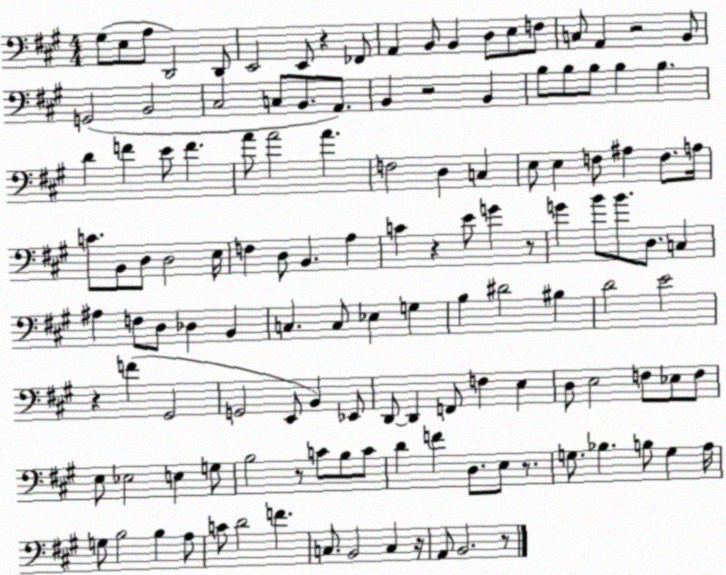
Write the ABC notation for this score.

X:1
T:
M:4/4
L:1/8
K:A clef=bass
(G, E, A, D,,4) D,, | E,,4 E,, z2 _F,, | A,,2 B,, B,,2 D, E, =F, | =C, A,,2 z4 B,, |
(=G,,4 B,,4 | C,4 =C, B,,3/2 A,,3/2) | B,,2 z4 B,,2 | B, B, B, B,2 B,3 |
D2 =F2 E =F3 | A A4 A3 | =F,4 D,2 =C,2 | E, E,2 =F, ^A,2 =F,3/2 =A,/2 |
=C3/2 B,, D, D,4 E,/2 | =F,2 D, B,,3 A,2 | =C2 z2 E =G2 z | =G2 B B3/2 D,3/2 =C,2 |
^A,2 =F, D, _D,2 B,,2 | =C,3 =C, _E,2 =G,2 | B,2 ^D4 ^B,2 | D4 E4 |
z2 (=F2 G,,4 | =G,,4 E,, B,,2) _E,, | D,,- D,,2 =F,, =F,2 E,2 | D, E,4 =F, _E, =F, |
E, _E,4 =E,2 =G, | B,4 z =C B, =C | D2 =F2 D,3/2 E, z3/2 | =G,3/2 _B,3 =B, =G,2 A,/2 |
=G, B,4 B,2 A, | =C D4 =F3 | =C,3/2 B,,4 =C,2 z/2 | A,, B,,6 z |]